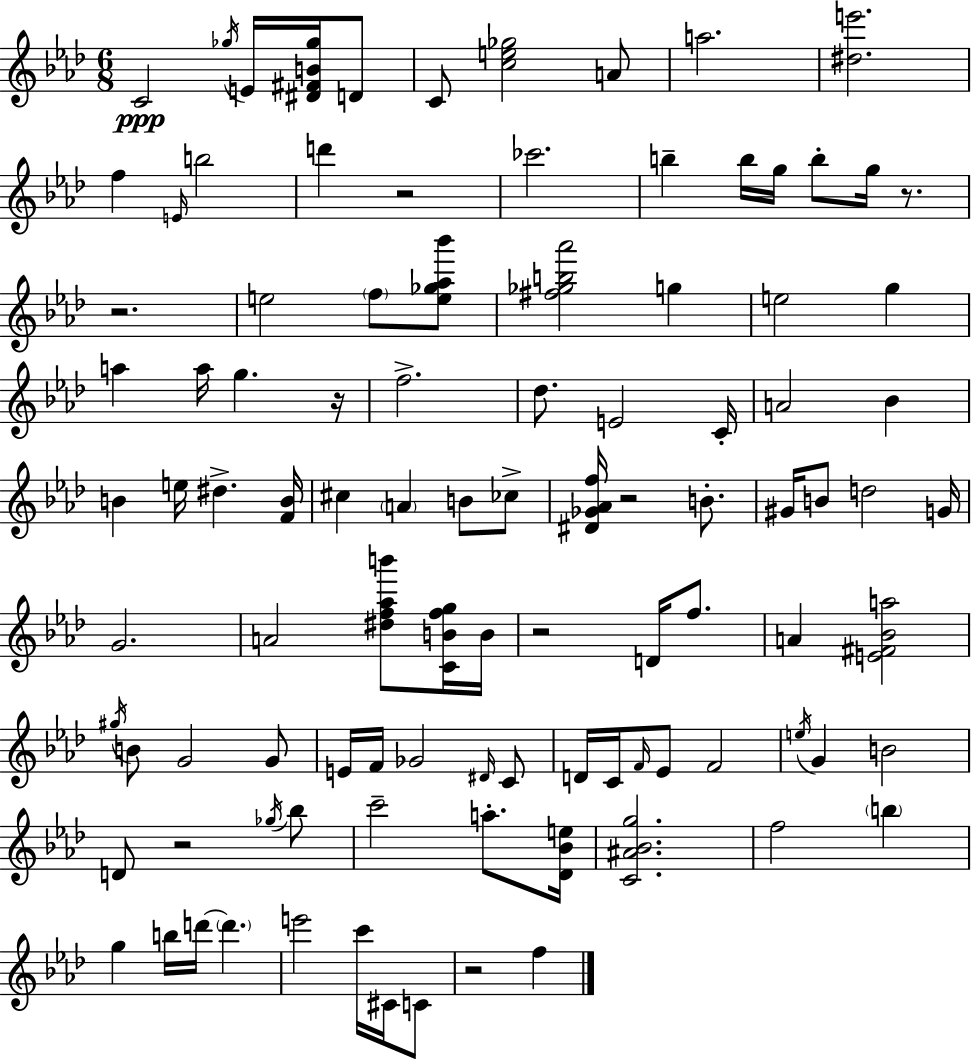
C4/h {Gb5/s} E4/s [D#4,F#4,B4,Gb5]/s D4/e C4/e [C5,E5,Gb5]/h A4/e A5/h. [D#5,E6]/h. F5/q {E4/s} B5/h D6/q R/h Cb6/h. B5/q B5/s G5/s B5/e G5/s R/e. R/h. E5/h F5/e [E5,Gb5,Ab5,Bb6]/e [F#5,Gb5,B5,Ab6]/h G5/q E5/h G5/q A5/q A5/s G5/q. R/s F5/h. Db5/e. E4/h C4/s A4/h Bb4/q B4/q E5/s D#5/q. [F4,B4]/s C#5/q A4/q B4/e Cb5/e [D#4,Gb4,Ab4,F5]/s R/h B4/e. G#4/s B4/e D5/h G4/s G4/h. A4/h [D#5,F5,Ab5,B6]/e [C4,B4,F5,G5]/s B4/s R/h D4/s F5/e. A4/q [E4,F#4,Bb4,A5]/h {G#5/s} B4/e G4/h G4/e E4/s F4/s Gb4/h {D#4/s} C4/e D4/s C4/s {F4/s} Eb4/e F4/h {E5/s} G4/q B4/h D4/e R/h {Gb5/s} Bb5/e C6/h A5/e. [Db4,Bb4,E5]/s [C4,A#4,Bb4,G5]/h. F5/h B5/q G5/q B5/s D6/s D6/q. E6/h C6/s C#4/s C4/e R/h F5/q